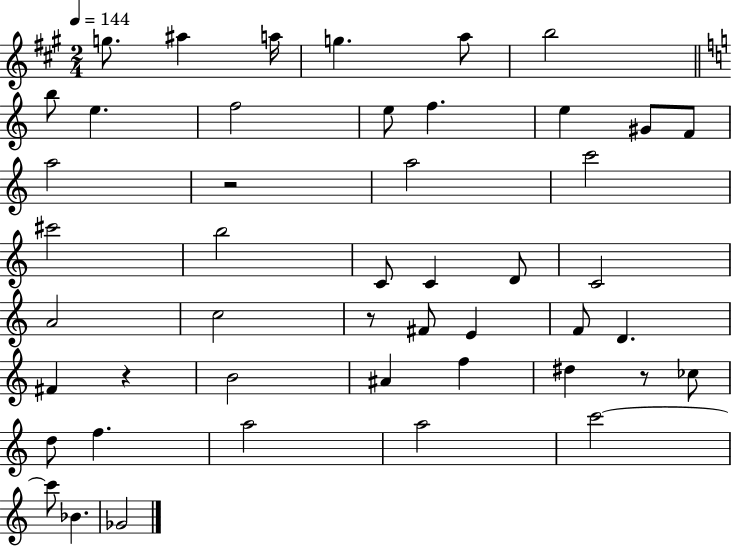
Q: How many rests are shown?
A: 4